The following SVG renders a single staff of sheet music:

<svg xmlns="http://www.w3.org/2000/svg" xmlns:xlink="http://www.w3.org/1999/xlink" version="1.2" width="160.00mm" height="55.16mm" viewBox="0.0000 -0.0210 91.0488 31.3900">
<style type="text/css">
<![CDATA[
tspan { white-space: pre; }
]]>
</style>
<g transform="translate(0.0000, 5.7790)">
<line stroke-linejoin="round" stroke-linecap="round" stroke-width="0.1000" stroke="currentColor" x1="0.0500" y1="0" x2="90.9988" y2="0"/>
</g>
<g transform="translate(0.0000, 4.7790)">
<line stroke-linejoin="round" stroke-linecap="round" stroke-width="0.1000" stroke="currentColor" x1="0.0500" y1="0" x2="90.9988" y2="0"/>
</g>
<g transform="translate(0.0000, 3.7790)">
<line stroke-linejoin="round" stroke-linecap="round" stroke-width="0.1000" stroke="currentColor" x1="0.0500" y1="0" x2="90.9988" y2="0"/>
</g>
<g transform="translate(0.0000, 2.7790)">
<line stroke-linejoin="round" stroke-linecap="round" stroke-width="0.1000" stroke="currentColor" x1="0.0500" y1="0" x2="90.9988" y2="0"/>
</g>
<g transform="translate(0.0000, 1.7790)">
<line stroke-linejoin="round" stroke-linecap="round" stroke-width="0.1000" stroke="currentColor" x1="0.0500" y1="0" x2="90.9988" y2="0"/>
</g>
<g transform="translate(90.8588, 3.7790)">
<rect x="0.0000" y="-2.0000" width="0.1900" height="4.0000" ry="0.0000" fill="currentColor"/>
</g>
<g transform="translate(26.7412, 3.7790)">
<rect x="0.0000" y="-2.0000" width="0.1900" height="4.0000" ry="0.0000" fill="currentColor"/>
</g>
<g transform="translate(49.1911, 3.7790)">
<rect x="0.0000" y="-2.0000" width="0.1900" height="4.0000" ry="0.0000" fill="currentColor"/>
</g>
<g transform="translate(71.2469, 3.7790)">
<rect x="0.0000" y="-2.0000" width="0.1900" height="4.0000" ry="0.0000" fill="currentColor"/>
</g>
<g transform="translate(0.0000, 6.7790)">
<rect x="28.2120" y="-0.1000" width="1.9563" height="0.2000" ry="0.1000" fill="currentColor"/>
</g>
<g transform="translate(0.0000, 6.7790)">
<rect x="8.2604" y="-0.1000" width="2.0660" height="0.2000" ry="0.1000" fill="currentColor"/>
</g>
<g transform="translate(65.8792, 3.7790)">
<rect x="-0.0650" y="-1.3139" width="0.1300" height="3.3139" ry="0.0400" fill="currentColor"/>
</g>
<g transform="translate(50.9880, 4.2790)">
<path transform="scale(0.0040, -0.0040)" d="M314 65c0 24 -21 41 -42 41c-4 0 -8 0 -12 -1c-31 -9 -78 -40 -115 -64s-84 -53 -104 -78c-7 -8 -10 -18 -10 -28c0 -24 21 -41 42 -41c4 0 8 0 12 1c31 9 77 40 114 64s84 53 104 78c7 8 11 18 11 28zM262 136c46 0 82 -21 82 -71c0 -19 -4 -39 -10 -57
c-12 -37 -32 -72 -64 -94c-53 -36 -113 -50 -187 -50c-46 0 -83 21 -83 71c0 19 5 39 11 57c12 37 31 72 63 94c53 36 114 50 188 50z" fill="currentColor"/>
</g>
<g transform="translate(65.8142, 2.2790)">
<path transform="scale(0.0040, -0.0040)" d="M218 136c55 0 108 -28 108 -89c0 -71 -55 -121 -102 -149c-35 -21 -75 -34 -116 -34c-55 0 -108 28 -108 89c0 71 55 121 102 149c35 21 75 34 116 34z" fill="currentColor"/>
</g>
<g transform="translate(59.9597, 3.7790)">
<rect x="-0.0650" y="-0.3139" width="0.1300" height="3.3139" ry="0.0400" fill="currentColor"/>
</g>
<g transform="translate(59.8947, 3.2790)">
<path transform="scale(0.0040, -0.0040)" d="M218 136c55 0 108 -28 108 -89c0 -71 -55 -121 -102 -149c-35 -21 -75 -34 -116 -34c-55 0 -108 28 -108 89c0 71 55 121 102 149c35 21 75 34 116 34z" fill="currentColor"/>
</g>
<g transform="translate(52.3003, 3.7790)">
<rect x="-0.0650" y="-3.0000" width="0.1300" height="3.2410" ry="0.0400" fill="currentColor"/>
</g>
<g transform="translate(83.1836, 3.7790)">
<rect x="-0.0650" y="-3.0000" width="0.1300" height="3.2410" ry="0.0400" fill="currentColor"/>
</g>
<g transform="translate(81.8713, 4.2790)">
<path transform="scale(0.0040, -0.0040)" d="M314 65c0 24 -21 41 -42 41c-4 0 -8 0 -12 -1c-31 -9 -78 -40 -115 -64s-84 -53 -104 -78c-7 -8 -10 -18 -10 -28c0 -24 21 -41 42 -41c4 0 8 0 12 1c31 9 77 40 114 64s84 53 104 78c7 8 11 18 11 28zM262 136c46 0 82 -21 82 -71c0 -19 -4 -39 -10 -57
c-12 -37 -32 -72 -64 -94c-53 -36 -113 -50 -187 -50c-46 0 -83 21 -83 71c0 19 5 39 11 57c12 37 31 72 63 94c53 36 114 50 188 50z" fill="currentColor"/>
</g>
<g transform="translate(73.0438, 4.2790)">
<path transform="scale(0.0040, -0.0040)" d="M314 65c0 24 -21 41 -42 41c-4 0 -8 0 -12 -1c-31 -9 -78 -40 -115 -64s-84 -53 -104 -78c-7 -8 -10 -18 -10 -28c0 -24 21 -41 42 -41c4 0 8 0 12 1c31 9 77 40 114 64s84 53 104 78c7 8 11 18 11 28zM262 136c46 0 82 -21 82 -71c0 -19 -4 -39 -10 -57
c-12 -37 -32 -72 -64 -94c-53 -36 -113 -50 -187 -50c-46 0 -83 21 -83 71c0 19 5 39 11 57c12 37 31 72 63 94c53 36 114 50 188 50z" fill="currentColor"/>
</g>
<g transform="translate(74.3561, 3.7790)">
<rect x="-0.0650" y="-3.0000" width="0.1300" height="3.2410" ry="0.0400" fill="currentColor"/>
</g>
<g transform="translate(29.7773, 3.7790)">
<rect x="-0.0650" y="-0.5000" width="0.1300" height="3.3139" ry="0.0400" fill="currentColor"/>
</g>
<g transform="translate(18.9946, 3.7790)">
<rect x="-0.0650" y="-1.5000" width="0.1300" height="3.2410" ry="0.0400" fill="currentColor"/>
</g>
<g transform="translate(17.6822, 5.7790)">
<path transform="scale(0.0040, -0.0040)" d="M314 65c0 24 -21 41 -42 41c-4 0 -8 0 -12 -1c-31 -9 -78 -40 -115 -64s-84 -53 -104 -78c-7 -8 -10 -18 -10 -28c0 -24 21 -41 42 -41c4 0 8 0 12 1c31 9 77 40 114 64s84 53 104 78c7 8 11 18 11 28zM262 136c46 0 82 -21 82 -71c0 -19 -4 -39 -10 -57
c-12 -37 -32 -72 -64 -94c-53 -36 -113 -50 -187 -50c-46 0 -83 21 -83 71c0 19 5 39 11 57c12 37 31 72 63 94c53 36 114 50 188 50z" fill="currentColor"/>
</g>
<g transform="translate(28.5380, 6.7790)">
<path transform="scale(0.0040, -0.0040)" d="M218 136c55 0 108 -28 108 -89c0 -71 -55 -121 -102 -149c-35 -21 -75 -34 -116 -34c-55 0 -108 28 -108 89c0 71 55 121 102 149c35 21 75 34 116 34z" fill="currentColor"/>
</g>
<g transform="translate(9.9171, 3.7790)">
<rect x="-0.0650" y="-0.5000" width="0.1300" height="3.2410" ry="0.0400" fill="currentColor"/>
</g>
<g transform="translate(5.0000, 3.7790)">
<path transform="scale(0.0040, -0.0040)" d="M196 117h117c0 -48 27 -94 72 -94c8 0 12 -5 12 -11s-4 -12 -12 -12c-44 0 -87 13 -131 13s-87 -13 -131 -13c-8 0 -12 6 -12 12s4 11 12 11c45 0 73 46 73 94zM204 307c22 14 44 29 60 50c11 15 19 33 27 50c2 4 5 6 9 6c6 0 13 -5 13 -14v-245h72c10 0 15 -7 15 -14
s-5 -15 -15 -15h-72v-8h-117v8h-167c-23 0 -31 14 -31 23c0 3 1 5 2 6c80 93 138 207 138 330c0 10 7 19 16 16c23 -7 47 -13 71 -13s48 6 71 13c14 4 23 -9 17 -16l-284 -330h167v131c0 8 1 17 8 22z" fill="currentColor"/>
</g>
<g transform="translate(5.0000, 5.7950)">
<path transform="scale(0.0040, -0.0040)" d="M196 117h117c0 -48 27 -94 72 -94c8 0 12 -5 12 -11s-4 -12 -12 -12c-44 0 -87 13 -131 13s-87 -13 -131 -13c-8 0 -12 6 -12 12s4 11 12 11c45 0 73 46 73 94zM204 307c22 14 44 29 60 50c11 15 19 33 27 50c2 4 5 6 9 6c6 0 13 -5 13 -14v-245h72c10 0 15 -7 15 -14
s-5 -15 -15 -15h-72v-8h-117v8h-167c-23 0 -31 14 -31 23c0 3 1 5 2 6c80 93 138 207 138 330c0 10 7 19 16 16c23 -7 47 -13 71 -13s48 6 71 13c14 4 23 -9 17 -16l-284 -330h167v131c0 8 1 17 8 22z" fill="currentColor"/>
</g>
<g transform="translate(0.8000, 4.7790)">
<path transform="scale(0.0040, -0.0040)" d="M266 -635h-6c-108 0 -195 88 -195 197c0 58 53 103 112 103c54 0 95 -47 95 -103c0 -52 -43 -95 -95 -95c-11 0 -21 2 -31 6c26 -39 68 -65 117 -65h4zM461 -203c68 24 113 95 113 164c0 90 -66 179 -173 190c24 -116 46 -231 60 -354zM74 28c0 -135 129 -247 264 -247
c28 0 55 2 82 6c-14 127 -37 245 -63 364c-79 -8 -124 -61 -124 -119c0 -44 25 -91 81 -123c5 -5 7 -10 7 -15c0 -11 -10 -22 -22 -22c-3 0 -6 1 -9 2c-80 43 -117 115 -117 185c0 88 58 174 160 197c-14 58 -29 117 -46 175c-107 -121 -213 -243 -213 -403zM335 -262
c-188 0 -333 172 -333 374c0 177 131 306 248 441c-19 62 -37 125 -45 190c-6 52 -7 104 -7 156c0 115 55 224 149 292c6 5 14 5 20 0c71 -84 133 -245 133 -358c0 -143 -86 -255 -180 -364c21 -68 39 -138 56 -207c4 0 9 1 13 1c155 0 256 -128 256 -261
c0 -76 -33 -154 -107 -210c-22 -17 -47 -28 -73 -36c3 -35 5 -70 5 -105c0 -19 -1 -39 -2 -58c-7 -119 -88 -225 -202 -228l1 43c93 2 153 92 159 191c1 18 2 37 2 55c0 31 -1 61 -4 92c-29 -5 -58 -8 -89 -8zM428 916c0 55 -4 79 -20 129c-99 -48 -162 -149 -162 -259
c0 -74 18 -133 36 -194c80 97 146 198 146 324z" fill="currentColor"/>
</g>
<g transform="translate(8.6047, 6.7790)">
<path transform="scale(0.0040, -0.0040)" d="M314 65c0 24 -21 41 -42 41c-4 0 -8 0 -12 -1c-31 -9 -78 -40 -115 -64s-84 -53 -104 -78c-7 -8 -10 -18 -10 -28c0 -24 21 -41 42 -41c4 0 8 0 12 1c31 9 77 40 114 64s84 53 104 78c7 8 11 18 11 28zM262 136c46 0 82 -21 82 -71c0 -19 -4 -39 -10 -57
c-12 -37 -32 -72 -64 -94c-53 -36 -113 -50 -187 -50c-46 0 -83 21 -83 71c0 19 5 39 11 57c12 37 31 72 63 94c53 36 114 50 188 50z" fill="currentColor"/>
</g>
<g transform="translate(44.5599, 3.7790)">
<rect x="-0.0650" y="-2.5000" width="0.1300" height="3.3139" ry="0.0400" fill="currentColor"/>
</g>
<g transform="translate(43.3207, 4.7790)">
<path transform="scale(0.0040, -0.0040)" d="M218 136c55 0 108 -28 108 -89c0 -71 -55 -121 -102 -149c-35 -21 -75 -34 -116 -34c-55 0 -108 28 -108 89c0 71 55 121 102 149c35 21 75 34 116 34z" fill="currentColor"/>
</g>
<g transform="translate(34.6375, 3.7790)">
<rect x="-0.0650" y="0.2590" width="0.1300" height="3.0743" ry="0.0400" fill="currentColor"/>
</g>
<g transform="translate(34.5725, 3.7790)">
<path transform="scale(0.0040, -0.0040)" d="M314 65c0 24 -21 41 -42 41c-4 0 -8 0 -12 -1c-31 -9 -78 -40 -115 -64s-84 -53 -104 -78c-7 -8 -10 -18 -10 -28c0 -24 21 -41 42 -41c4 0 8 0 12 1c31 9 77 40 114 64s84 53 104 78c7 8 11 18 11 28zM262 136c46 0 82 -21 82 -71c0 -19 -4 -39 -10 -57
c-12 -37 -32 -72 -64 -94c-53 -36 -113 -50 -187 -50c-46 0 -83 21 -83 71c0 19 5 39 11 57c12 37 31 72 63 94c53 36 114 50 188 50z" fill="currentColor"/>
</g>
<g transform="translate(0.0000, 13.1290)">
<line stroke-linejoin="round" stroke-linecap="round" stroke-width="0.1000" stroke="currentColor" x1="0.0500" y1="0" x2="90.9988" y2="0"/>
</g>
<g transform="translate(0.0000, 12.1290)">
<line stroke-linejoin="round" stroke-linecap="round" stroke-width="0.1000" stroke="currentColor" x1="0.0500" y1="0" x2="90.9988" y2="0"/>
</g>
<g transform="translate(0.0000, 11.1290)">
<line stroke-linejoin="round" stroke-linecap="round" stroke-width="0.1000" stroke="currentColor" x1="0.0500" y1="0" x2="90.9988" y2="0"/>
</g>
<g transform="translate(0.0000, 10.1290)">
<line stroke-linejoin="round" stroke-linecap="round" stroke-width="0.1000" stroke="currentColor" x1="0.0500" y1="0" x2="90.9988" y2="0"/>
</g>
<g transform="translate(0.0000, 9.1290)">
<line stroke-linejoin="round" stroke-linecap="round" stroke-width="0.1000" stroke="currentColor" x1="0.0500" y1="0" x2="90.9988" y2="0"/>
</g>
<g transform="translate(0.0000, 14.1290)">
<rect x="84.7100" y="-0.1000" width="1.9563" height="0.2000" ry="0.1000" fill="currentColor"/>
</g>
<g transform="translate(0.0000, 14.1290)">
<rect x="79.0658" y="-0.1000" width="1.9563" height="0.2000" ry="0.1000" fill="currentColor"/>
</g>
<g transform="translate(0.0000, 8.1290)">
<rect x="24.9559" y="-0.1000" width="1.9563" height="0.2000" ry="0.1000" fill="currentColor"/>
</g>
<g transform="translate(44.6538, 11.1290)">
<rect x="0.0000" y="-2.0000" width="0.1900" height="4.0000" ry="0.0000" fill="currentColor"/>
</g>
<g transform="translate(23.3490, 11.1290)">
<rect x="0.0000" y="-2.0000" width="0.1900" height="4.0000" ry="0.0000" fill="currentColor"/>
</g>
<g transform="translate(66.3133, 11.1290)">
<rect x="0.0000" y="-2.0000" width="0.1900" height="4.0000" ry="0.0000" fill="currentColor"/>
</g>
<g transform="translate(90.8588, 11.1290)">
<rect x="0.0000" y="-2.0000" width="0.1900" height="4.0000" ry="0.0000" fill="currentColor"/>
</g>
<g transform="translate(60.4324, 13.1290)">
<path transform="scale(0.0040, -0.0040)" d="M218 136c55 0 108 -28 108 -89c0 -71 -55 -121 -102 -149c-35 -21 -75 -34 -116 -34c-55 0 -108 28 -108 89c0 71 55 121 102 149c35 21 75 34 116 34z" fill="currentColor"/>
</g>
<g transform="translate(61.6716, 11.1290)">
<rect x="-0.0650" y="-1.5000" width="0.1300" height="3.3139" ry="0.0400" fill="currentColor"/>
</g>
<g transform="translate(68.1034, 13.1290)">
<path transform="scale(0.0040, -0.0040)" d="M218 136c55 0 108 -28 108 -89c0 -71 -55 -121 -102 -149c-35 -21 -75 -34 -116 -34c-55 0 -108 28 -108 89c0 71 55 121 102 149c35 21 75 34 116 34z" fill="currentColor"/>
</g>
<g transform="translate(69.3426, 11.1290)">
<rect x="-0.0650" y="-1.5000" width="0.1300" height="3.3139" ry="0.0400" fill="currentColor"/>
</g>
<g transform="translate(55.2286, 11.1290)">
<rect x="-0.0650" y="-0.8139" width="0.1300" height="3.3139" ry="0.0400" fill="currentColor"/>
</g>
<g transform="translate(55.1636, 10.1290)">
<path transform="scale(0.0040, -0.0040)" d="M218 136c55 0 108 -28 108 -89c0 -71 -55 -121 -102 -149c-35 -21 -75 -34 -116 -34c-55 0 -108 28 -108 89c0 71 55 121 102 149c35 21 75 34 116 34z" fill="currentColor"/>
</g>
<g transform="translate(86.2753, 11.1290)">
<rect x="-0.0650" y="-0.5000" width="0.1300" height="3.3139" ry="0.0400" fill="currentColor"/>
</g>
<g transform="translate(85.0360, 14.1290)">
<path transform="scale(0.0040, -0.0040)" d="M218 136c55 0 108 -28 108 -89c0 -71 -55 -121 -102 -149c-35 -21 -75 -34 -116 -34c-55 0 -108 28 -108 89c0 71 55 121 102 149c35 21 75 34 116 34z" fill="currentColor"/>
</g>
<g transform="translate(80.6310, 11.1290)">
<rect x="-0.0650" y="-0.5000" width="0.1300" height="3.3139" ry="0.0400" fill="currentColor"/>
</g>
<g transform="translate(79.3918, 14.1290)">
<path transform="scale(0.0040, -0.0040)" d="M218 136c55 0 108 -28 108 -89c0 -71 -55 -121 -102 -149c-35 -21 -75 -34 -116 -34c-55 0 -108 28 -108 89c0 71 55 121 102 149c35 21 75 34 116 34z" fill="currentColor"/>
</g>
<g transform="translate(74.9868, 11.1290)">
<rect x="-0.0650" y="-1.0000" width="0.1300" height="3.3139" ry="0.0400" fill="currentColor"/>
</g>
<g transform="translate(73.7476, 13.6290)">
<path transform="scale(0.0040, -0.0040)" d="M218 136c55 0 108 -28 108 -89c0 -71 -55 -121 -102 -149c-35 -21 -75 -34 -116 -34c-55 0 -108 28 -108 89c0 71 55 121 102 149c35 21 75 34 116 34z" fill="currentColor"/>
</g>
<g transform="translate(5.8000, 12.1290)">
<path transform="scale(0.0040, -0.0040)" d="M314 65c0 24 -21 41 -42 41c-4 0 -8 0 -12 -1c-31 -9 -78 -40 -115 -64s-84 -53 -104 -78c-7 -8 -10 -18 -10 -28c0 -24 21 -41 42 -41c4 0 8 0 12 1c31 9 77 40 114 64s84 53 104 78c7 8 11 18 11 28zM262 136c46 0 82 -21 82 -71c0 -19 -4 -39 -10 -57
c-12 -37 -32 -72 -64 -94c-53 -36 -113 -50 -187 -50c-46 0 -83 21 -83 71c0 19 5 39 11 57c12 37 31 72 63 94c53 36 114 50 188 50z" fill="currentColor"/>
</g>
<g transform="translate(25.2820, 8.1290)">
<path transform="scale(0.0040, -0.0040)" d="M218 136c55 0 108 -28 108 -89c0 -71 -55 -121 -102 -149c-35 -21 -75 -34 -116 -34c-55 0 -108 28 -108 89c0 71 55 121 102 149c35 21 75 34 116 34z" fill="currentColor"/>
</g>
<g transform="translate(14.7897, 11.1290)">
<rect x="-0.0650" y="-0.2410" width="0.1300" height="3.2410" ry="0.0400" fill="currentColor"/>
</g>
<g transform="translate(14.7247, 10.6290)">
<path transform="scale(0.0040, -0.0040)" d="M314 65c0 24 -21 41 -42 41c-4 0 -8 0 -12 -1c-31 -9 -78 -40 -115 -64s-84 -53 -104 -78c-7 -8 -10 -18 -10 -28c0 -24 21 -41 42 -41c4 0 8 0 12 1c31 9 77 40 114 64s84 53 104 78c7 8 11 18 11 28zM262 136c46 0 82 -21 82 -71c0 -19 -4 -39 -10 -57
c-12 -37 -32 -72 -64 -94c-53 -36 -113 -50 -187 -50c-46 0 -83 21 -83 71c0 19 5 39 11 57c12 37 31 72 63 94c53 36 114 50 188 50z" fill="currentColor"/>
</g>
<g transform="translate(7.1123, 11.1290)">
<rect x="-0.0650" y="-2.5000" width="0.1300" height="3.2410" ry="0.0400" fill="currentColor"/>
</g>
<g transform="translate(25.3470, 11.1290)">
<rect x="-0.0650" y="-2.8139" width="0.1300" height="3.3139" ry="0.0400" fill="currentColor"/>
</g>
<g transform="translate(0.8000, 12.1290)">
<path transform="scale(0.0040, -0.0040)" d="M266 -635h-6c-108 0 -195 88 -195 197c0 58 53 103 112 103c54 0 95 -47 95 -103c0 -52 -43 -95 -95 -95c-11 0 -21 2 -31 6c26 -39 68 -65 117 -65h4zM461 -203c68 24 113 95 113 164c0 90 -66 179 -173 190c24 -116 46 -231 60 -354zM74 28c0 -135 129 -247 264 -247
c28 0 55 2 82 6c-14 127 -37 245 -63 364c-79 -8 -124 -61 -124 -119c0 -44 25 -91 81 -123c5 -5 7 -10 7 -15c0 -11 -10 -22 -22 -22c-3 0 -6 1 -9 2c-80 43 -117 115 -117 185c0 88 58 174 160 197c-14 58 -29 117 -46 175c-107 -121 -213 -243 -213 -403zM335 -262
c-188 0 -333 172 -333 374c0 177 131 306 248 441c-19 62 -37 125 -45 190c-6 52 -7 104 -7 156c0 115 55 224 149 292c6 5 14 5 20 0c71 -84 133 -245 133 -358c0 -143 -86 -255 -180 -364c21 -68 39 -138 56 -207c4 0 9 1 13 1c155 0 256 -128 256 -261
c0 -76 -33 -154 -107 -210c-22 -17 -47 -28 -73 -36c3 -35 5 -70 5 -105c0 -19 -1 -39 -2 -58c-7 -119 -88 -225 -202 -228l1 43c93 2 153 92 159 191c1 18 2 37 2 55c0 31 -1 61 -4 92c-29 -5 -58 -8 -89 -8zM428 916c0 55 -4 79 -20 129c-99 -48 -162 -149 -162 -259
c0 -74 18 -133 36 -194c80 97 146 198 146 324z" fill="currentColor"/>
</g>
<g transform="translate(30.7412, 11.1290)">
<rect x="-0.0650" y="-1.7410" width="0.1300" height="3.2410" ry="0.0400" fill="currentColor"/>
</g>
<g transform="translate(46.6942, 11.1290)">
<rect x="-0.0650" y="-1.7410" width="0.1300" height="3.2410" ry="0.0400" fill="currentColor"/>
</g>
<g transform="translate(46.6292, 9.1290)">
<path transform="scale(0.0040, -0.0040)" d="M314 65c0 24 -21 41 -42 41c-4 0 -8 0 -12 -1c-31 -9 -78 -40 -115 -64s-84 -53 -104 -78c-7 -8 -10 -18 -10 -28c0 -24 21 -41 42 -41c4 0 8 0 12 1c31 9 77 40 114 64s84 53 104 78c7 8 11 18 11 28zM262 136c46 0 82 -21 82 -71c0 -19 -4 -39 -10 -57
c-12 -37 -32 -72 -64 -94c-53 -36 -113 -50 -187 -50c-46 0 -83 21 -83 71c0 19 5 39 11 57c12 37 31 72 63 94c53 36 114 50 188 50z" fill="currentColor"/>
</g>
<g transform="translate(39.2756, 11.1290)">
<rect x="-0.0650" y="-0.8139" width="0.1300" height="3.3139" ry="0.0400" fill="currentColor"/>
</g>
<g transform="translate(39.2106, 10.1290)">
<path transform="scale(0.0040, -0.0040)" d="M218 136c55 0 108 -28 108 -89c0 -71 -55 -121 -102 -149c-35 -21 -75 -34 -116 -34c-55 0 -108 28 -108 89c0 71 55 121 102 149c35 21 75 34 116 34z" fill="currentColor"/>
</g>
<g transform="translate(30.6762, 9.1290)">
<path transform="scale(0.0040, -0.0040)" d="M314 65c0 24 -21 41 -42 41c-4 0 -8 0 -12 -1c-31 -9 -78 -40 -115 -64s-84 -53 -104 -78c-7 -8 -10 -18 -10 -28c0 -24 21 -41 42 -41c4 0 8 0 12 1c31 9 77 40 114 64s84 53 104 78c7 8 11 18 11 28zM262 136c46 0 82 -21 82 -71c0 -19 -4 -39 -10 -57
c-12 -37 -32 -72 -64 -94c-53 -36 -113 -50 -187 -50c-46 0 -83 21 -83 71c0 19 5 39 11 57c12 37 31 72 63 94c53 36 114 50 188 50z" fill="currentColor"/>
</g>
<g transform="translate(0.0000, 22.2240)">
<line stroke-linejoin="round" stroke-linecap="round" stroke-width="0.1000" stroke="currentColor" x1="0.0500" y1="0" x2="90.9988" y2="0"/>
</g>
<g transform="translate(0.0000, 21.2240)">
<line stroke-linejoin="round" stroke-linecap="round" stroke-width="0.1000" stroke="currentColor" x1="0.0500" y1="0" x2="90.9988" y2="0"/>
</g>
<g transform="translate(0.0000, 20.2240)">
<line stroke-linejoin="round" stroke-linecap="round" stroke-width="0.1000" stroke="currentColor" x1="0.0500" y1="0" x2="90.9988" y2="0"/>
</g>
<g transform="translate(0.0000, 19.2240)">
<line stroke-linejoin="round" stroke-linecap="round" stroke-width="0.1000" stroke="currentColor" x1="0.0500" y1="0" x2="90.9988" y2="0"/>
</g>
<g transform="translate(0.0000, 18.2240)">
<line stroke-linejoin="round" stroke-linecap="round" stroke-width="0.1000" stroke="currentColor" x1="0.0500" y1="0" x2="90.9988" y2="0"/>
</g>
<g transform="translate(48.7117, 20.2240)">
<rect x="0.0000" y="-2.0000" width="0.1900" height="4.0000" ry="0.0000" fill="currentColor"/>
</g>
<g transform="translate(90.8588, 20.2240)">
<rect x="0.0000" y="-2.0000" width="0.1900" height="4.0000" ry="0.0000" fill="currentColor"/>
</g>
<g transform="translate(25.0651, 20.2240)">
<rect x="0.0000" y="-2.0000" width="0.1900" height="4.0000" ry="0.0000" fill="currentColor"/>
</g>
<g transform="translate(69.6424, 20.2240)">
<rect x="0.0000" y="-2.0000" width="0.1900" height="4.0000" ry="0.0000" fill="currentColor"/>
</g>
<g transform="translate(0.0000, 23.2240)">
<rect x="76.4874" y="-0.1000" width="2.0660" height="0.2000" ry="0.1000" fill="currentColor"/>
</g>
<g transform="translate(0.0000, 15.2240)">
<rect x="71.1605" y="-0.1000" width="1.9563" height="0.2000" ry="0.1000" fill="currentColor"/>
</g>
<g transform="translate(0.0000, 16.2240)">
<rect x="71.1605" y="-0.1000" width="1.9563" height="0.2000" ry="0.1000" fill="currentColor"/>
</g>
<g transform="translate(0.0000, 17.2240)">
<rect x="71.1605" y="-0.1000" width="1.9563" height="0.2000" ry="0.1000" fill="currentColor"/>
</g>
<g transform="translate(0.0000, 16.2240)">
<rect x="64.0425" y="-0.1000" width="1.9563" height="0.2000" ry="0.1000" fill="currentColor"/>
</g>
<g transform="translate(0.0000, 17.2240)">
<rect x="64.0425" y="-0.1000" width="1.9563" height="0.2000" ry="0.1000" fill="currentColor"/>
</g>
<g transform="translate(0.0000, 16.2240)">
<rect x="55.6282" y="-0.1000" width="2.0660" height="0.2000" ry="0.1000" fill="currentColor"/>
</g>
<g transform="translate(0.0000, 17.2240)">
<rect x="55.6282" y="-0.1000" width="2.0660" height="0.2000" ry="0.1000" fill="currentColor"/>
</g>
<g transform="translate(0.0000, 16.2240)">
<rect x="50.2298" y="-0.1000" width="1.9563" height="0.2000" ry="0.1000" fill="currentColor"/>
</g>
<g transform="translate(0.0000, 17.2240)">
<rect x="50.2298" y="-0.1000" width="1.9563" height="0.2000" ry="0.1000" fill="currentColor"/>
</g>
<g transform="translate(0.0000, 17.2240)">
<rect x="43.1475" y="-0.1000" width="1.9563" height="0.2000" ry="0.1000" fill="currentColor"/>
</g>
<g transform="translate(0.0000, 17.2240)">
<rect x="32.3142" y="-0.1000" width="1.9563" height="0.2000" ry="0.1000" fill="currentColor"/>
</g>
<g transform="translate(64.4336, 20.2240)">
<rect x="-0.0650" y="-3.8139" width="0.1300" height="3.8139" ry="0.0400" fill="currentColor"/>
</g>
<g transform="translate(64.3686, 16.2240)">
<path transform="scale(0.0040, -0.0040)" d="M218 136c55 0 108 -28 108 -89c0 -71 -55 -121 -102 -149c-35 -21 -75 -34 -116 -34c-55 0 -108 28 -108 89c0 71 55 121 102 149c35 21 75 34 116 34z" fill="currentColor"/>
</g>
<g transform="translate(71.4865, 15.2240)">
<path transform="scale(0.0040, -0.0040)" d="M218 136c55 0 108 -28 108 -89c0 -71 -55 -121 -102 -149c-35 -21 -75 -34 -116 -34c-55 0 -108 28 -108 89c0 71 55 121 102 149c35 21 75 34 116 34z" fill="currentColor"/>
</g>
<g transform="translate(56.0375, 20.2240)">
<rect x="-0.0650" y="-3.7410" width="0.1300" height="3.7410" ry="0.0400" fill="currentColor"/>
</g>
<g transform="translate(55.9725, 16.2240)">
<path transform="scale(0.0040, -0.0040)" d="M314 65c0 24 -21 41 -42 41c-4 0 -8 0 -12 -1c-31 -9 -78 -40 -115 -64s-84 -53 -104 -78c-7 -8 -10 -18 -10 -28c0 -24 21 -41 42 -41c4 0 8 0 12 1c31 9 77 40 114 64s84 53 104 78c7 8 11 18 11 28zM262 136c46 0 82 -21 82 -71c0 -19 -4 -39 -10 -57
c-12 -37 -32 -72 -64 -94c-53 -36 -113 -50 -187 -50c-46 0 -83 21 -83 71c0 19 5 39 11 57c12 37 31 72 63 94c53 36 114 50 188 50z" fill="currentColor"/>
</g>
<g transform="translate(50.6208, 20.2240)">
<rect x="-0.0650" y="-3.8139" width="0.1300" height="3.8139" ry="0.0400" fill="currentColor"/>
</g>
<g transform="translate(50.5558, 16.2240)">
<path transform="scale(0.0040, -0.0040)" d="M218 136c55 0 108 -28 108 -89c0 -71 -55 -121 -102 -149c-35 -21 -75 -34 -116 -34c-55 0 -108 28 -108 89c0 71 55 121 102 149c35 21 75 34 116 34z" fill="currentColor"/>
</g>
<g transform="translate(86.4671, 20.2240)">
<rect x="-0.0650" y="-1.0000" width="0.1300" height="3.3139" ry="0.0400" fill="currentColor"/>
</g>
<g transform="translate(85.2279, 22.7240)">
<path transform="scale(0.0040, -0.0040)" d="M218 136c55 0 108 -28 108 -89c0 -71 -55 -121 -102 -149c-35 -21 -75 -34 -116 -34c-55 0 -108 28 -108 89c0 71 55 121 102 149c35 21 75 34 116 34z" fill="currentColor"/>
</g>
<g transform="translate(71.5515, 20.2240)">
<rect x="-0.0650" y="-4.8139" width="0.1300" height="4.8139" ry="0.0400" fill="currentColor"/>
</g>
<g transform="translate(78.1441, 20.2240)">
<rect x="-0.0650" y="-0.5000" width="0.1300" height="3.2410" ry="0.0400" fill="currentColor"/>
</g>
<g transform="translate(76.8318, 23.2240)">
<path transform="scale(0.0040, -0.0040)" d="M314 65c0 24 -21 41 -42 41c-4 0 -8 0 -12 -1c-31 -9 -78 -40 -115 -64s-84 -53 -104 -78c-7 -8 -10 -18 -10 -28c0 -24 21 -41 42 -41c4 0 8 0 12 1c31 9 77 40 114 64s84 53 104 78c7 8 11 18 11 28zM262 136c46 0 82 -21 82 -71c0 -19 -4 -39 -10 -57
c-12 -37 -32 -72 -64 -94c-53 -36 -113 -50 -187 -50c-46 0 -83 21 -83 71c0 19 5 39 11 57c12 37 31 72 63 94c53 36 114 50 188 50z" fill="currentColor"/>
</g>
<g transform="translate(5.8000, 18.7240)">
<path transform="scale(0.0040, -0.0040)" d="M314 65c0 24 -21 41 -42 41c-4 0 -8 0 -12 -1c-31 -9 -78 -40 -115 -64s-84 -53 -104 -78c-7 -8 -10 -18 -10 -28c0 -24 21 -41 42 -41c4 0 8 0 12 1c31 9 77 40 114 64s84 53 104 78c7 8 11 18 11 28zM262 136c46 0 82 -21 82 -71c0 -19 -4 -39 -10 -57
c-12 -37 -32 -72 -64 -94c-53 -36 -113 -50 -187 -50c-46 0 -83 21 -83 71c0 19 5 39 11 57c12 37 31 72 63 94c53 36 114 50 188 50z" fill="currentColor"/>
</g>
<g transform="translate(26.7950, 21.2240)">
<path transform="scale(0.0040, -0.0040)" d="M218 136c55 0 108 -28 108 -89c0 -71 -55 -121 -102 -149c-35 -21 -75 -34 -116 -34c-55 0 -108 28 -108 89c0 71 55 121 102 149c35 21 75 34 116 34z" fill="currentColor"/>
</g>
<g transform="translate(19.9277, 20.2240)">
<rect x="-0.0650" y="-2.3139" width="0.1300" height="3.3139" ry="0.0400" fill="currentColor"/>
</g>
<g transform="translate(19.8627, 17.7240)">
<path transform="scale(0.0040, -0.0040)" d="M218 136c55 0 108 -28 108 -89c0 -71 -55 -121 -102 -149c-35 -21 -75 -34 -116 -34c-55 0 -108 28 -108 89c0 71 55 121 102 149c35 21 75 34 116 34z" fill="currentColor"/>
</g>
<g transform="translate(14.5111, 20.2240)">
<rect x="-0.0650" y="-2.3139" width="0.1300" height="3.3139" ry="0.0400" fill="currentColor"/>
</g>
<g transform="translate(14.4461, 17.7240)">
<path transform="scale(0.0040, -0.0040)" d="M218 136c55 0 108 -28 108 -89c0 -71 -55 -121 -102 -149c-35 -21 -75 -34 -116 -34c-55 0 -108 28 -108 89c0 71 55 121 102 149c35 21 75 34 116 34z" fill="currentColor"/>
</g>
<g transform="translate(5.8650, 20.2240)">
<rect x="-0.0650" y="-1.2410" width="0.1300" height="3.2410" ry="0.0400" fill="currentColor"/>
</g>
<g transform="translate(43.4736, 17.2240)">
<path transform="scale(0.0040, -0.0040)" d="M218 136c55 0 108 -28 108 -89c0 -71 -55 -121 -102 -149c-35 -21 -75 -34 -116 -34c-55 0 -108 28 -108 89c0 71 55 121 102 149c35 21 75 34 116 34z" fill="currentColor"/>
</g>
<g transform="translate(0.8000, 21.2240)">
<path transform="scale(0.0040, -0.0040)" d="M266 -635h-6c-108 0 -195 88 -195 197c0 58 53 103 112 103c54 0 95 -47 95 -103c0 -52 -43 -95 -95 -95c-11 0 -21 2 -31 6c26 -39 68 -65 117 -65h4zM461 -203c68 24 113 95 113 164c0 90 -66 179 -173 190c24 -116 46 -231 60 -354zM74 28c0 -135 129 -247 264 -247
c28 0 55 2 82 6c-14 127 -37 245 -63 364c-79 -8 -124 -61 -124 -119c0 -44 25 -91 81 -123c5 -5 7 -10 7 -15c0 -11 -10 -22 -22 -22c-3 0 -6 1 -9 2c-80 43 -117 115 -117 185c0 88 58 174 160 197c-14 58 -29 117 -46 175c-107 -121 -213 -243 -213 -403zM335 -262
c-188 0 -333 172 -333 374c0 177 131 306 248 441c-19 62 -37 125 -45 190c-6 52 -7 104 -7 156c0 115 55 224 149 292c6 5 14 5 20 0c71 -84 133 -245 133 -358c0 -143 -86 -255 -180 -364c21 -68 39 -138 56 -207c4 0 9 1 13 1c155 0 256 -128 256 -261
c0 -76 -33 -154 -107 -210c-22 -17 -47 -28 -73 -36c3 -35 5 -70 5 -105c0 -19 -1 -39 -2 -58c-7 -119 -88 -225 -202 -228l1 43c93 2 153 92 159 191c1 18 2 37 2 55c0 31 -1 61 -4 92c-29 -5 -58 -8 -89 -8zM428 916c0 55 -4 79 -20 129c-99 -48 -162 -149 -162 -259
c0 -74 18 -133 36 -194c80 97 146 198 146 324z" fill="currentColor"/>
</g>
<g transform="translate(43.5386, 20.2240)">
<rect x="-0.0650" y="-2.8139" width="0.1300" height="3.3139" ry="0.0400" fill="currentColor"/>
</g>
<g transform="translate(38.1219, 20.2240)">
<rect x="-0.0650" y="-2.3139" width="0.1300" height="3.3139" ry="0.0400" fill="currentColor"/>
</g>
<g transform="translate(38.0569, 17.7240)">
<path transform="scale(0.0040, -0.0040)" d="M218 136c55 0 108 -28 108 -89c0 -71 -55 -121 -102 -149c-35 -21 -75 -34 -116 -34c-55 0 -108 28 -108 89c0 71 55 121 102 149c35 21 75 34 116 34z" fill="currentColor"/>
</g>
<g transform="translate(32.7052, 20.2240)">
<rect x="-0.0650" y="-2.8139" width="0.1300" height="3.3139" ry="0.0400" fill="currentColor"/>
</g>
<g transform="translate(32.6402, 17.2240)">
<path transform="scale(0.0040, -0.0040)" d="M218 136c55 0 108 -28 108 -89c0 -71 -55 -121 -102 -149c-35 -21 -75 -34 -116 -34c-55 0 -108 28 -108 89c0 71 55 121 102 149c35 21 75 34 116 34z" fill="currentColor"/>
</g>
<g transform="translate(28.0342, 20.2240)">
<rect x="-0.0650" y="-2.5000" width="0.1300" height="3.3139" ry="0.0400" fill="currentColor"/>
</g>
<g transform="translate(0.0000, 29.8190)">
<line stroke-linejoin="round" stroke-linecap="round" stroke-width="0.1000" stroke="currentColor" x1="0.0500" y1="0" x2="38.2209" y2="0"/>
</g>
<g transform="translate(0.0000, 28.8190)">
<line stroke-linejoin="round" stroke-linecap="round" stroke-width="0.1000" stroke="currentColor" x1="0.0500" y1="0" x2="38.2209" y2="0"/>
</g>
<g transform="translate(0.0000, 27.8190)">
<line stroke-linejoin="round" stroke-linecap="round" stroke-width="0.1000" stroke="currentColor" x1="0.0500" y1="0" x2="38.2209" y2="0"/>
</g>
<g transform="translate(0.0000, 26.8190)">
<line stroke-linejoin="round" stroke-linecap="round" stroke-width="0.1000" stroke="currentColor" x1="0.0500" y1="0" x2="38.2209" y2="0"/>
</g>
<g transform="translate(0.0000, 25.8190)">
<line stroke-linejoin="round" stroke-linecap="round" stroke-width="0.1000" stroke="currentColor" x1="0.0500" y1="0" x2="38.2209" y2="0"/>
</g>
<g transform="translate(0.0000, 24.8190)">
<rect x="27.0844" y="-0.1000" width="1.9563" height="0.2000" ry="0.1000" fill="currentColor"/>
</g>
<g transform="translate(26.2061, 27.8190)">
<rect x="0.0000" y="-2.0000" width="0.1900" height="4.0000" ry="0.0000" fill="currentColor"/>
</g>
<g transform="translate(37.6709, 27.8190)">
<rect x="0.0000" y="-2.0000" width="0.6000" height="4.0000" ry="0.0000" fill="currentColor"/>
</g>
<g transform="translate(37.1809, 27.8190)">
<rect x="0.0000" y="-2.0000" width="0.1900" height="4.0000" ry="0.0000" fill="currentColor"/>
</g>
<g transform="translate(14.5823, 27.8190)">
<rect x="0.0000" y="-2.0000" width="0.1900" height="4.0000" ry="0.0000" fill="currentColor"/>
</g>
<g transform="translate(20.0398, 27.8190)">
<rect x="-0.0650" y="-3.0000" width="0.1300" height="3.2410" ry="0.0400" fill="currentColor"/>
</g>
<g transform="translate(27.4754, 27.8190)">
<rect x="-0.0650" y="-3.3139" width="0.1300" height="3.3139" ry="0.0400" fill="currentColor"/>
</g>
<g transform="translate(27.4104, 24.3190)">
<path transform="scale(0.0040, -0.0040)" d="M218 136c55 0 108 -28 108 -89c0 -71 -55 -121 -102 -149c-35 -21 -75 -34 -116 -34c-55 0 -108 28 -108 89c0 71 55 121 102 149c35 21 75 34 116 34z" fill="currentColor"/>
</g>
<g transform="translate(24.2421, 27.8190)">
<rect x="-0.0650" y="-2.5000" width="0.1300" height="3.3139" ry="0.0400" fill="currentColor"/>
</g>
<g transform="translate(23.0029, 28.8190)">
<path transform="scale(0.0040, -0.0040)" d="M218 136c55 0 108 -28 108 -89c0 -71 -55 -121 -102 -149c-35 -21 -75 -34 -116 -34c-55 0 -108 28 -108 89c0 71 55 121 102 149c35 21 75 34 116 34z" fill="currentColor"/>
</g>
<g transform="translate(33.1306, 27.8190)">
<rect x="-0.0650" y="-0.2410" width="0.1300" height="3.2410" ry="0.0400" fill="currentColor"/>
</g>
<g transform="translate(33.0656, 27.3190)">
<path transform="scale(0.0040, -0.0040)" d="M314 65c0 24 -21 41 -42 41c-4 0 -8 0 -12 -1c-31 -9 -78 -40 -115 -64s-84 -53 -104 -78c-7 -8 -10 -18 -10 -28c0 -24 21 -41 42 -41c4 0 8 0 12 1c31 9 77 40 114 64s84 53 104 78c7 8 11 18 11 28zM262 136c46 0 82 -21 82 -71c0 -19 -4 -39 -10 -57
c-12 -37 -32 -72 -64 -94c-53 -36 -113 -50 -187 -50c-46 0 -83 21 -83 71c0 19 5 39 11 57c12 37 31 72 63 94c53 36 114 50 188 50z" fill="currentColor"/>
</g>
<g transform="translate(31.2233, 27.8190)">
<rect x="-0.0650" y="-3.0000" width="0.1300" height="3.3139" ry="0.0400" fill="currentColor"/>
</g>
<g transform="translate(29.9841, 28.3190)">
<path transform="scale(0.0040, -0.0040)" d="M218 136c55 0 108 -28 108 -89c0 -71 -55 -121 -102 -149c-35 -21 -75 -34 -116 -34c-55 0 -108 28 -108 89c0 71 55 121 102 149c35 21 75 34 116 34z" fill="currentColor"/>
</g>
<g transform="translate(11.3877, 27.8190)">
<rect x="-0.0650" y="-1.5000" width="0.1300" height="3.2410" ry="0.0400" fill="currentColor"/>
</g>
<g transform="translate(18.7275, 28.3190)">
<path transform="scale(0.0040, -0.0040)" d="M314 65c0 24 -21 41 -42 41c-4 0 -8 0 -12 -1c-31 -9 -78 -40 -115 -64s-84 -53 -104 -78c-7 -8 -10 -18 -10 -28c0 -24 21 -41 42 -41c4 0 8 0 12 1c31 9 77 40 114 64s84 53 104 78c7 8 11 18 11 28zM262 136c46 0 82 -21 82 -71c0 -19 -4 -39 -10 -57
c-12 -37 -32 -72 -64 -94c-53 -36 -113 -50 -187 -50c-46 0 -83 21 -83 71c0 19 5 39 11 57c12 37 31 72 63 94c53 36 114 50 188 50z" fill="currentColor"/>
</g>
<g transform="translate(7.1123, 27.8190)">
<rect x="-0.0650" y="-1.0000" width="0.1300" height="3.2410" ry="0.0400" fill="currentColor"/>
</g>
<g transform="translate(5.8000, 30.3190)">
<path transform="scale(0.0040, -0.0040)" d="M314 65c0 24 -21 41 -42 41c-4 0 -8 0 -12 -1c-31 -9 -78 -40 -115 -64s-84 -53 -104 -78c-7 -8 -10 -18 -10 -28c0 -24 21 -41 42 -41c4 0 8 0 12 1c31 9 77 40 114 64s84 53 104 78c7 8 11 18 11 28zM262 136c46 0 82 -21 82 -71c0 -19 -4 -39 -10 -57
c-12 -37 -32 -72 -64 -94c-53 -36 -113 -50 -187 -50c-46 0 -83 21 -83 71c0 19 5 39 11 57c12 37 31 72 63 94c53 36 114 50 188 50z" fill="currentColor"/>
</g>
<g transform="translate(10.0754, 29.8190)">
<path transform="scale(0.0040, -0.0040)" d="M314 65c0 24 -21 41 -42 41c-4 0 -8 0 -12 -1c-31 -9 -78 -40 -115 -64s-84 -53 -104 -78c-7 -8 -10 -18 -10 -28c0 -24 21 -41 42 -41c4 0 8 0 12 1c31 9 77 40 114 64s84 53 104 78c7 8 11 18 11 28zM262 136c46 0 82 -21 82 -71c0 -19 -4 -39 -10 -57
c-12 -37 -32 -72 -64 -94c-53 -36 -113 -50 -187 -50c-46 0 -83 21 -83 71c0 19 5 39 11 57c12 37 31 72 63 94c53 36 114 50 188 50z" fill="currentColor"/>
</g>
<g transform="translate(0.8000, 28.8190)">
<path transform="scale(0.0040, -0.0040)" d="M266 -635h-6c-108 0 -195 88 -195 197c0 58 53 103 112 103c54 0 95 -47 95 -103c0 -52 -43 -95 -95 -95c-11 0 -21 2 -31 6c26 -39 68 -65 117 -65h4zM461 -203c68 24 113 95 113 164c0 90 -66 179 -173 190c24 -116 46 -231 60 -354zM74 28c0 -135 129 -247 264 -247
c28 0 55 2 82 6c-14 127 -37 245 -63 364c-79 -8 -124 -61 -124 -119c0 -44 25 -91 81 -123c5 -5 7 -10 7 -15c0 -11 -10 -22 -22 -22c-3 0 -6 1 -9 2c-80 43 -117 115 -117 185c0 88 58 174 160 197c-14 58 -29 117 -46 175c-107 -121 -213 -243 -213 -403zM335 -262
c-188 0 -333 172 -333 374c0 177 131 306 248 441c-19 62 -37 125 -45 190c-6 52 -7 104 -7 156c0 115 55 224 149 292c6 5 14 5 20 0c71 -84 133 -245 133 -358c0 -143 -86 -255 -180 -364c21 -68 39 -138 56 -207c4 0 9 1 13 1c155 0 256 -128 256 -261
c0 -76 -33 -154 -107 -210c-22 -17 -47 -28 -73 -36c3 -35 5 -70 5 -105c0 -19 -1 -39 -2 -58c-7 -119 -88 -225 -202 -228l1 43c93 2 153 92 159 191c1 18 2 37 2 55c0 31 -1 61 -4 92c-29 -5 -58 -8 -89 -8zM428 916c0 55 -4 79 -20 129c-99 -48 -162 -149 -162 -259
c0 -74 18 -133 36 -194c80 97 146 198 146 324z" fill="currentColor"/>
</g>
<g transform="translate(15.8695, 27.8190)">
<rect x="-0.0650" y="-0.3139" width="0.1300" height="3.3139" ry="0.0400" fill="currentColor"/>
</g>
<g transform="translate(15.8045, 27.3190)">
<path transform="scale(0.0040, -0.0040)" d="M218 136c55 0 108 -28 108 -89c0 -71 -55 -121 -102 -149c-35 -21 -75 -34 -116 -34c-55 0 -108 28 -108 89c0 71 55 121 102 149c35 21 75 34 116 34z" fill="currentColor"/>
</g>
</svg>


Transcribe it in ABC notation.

X:1
T:
M:4/4
L:1/8
K:C
C4 E4 | C2 B4 G2 | A4 c2 e2 | A4 A4 |
G4 c4 | a2 f4 d2 | f4 d2 E2 | E2 D2 C2 C2 |
e4 g2 g2 | G2 a2 g2 a2 | c'2 c'4 c'2 | e'2 C4 D2 |
D4 E4 | c2 A4 G2 | b2 A2 c4 |]